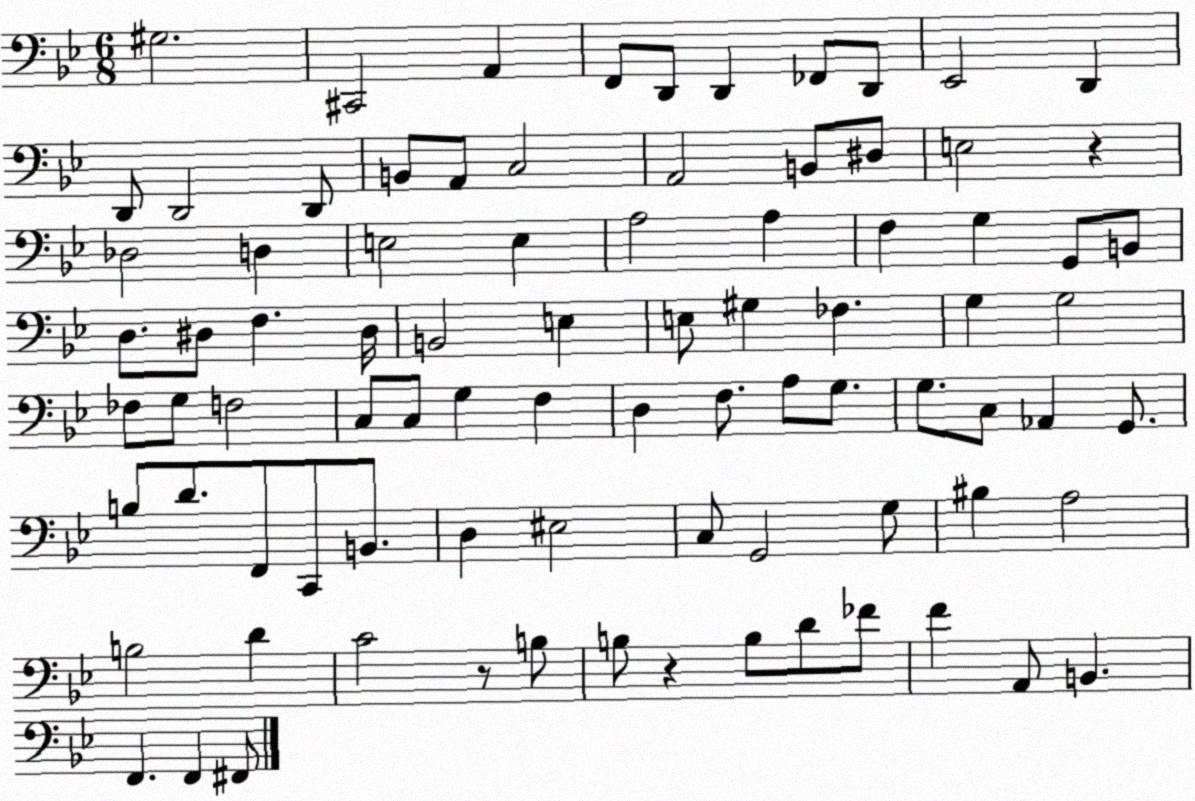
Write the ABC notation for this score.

X:1
T:
M:6/8
L:1/8
K:Bb clef=bass
^G,6 | ^C,,4 A,,2 | F,, D,, D,,2 _F,, D,, | E,,4 D,,2 |
D,, D,,4 D,, | =B,, A,, C,4 | A,,4 =B,, ^D, | =E,4 z2 |
_D,4 =D,2 | =E,4 =E,2 | A,4 A,2 | F,2 G,2 G,, =B,, |
D,3/2 ^D, F,3 ^D,/2 | =B,,4 =E,2 | =E, ^G,2 _F,3 | G,2 G,4 |
_F, G, =F,4 | C, C, G,2 F,2 | D,2 F,3/2 A, G,3/2 | G,3/2 C, _A,,2 G,,3/2 |
=B, D3/2 F,, C,, =B,,3/2 | D,2 ^E,4 | C, G,,4 G, | ^B,2 A,4 |
=B,4 D2 | C4 z =B, | =B, z2 =B, D _F | F2 A,, =B,,3 |
F,,3 F,,2 ^F,, |]